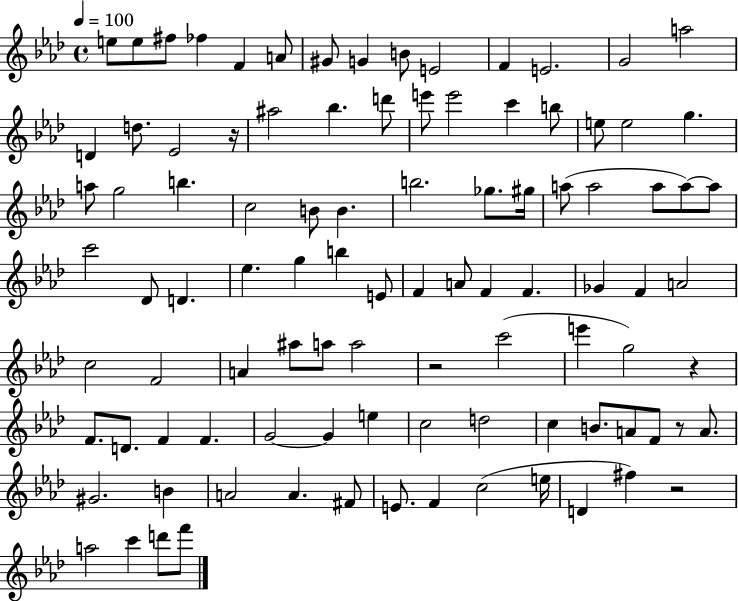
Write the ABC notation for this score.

X:1
T:
M:C
L:1/8
Q:1/4=100
K:Ab
=e =e ^f _f2 =F2 =A | ^G =G2 =B =E4 | F2 =E6 | G4 =a4 |
=D2 =d3/2 E4 z/2 | ^a4 b3 =d' | =e' =e'4 c'2 =b | =e =e4 g3 |
=a g4 =b3 | c4 =B =B3 | =b6 _g3/2 ^g/2 | (=a =a4 =a =a-) =a |
c'4 D =D3 | e3 g2 =b2 =E | F2 =A F2 F3 | _G2 F2 =A4 |
c4 F4 | =A2 ^a =a =a4 | z4 (c'4 | =e'2 g4) z2 |
F3/2 =D3/2 F2 F3 | G4- G2 =e2 | c4 =d4 | c2 =B3/2 =A F z =A3/2 |
^G6 =B2 | =A4 =A3 ^F | =E3/2 F2 (c4 =e/2 | =D2 ^f2) z4 |
=a4 c'2 =d' f' |]